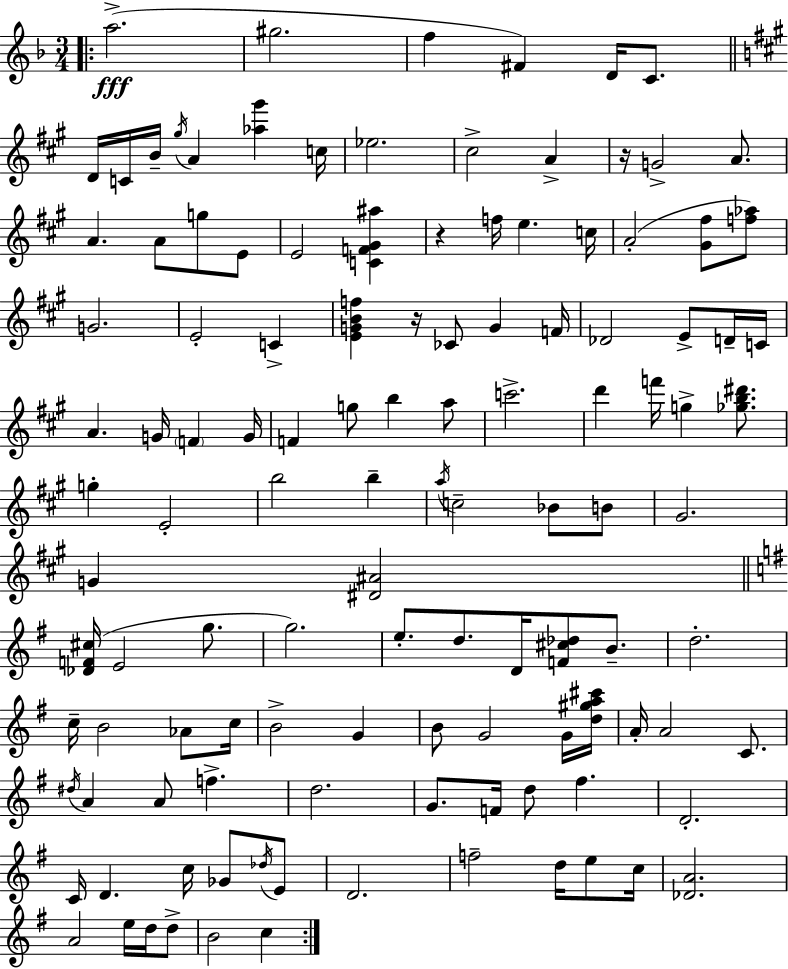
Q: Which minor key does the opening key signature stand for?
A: D minor